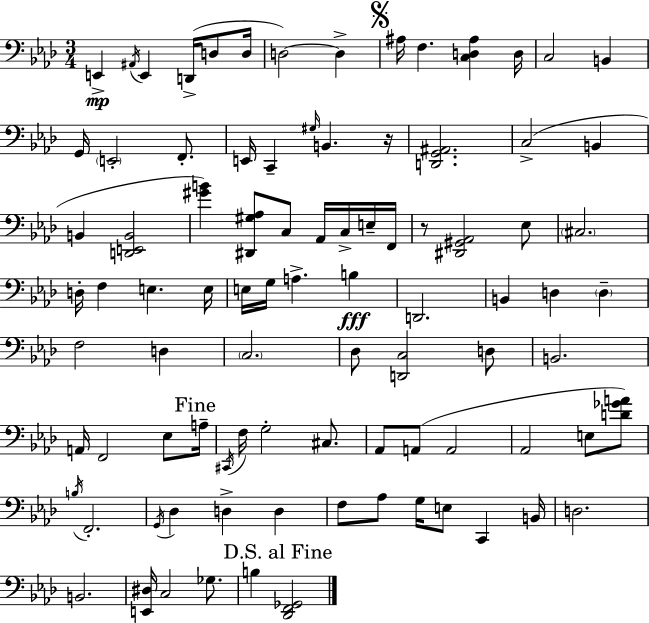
E2/q {A#2/s} E2/q D2/s D3/e D3/s D3/h D3/q A#3/s F3/q. [C3,D3,A#3]/q D3/s C3/h B2/q G2/s E2/h F2/e. E2/s C2/q {G#3/s} B2/q. R/s [D2,G2,A#2]/h. C3/h B2/q B2/q [D2,E2,B2]/h [G#4,B4]/q [D#2,G#3,Ab3]/e C3/e Ab2/s C3/s E3/s F2/s R/e [D#2,G#2,Ab2]/h Eb3/e C#3/h. D3/s F3/q E3/q. E3/s E3/s G3/s A3/q. B3/q D2/h. B2/q D3/q D3/q F3/h D3/q C3/h. Db3/e [D2,C3]/h D3/e B2/h. A2/s F2/h Eb3/e A3/s {C#2/s} F3/s G3/h C#3/e. Ab2/e A2/e A2/h Ab2/h E3/e [D4,Gb4,A4]/e {B3/s} F2/h. {G2/s} Db3/q D3/q D3/q F3/e Ab3/e G3/s E3/e C2/q B2/s D3/h. B2/h. [E2,D#3]/s C3/h Gb3/e. B3/q [Db2,F2,Gb2]/h